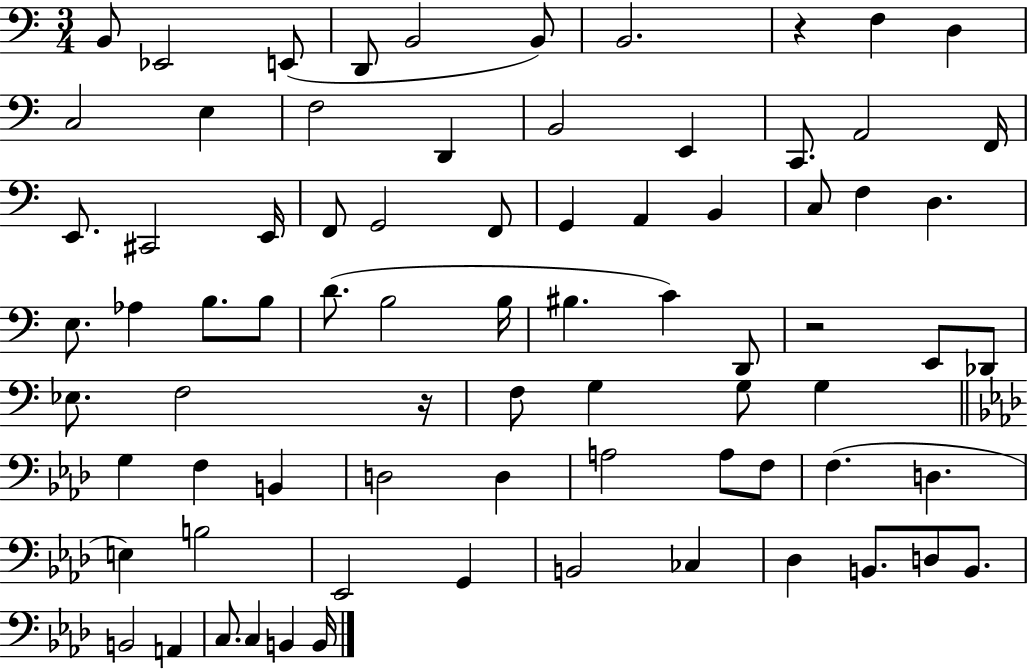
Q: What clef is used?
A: bass